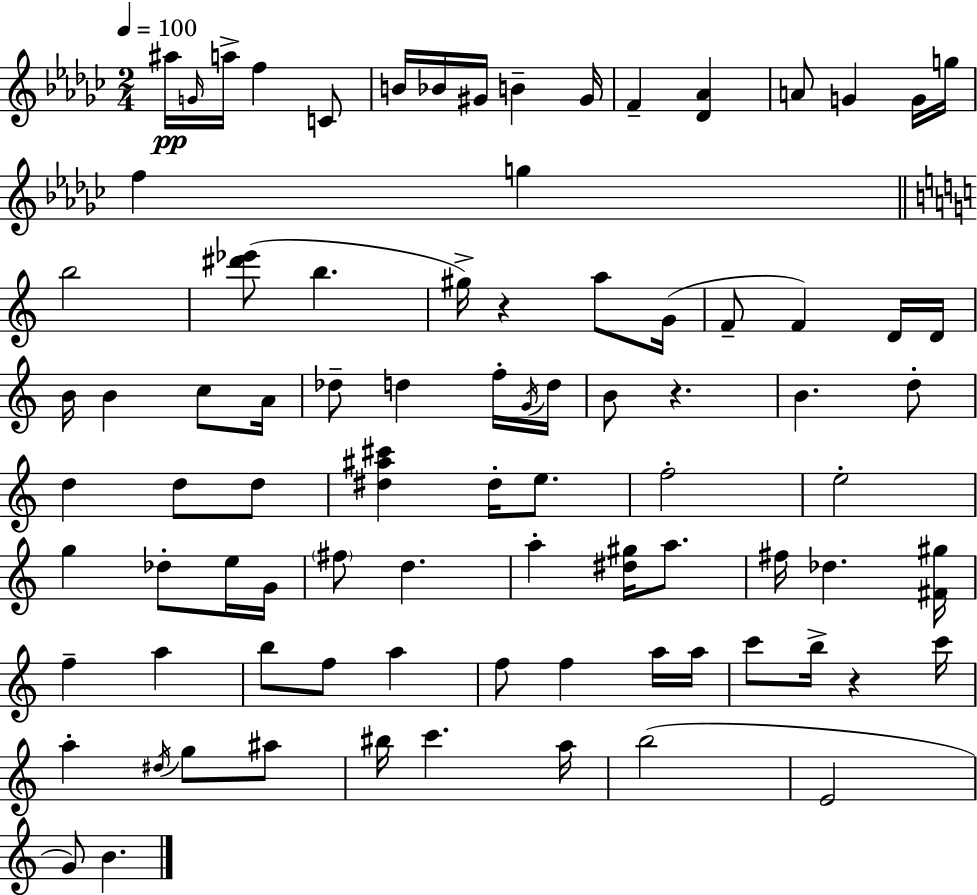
X:1
T:
M:2/4
L:1/8
Q:1/4=100
K:Ebm
!pp!^a/2 {=G/2} !accent!=a/2 f2 =C | =B/2 _B/2 ^G/2 !tenuto!=B2 ^G/2 | !tenuto!F2 [DA]2 | =A =G2 =G/2 =g/2 |
f2 =g2 ||
K:C
b4 | ([^d'_e'] b3 | !accent!^g/2) z2 a (=G/2 | !tenuto!F F2) D/2 D/2 |
B/2 B2 c A/2 | !tenuto!_d =d2 .f/2 {/G/2} =d/2 | B z3 | B3 .d |
d2 d d | [^d^a^c']2 .^d/2 e3/2 | .f4 | .e4 |
g2 ._d e/2 G/2 | ^f d3 | .a2 [^d^g]/2 a3/2 | ^f/2 _d3 [^F^g]/2 |
!tenuto!f2 a2 | b f a2 | f f2 a/2 a/2 | c' !accent!b/2 z2 c'/2 |
.a2 {/^d/2} g ^a | ^b/2 c'3 a/2 | (b4 | E4 |
G) B3 |]